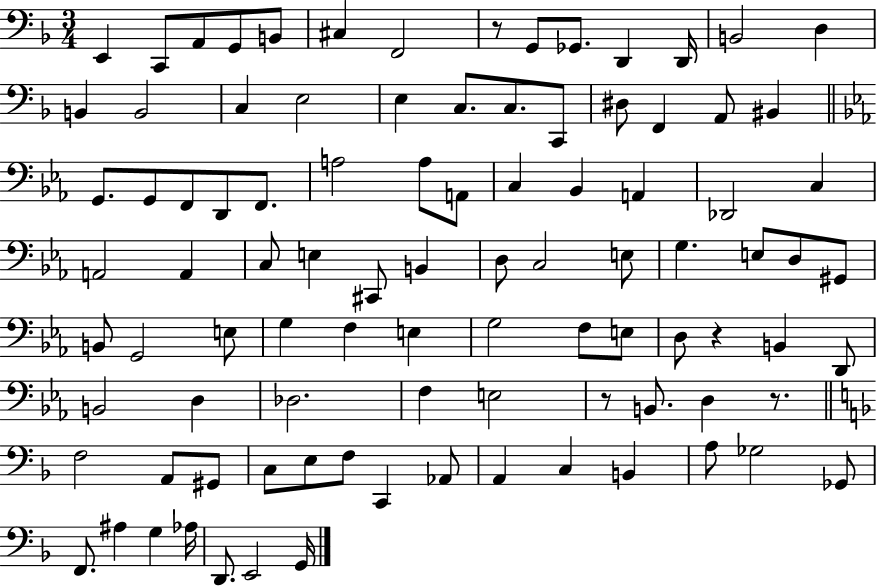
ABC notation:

X:1
T:
M:3/4
L:1/8
K:F clef=bass
E,,2 C,, A,, G,, =B,, | ^C,2 F,,4 | z G,, _G,,3/2 D,,2 D,,/2 | =B,,4 D,2 |
=B,,2 =B,,4 | C,2 E,4 | E,2 C,3/2 C,3/2 C,, | ^D, F,,2 A,, ^B,,2 ||
K:Eb clef=bass
G,,3/2 G,, F,, D,, F,,3/2 | =A,4 =A, =A,, | C,2 B,,2 =A,,2 | _D,,4 C,2 |
=A,,4 =A,,2 | C, =E,2 ^C,, =B,,2 | D, C,4 =E, | G,3 =E, D, ^G,, |
=B,, G,,4 =E, | G,2 F,2 =E,2 | G,4 F, =E, | D, z2 =B,,2 D,, |
=B,,4 D,2 | _D,6 | F,2 =E,4 | z =B,,3/2 D,2 z3/2 ||
K:Dm clef=bass
F,4 A,, ^G,, | C, E, F, C,,2 _A,, | A,,2 C,2 =B,,2 | A, _G,4 _G,, |
F,,3/2 ^A,2 G,2 _A,/2 | D,,3/2 E,,4 G,,/2 |]